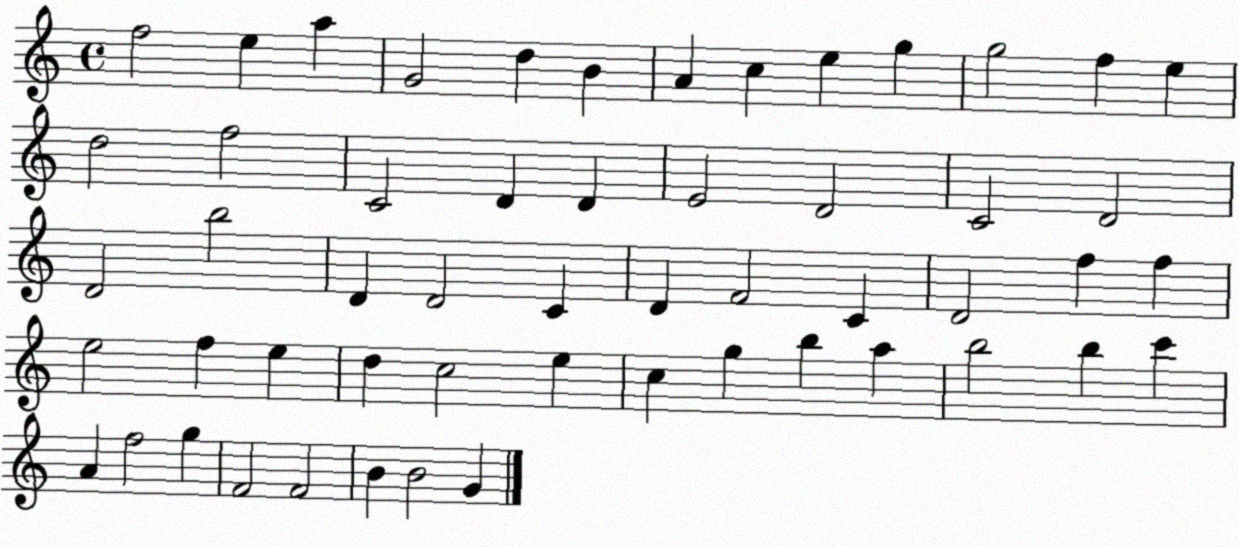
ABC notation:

X:1
T:
M:C
L:1/8
K:C
f4 e2 a2 | G4 d2 B2 | A2 c2 e2 g2 | g4 f2 e2 |
d4 f4 | C4 D2 D2 | E4 D4 | C4 D4 |
D4 b4 | D2 D4 C2 | D2 F4 C2 | D4 f2 f2 |
e4 f2 e2 | d2 c4 e2 | c2 g2 b2 a2 | b4 b2 c'2 |
A2 f4 g2 | F4 F4 | B2 B4 G2 |]